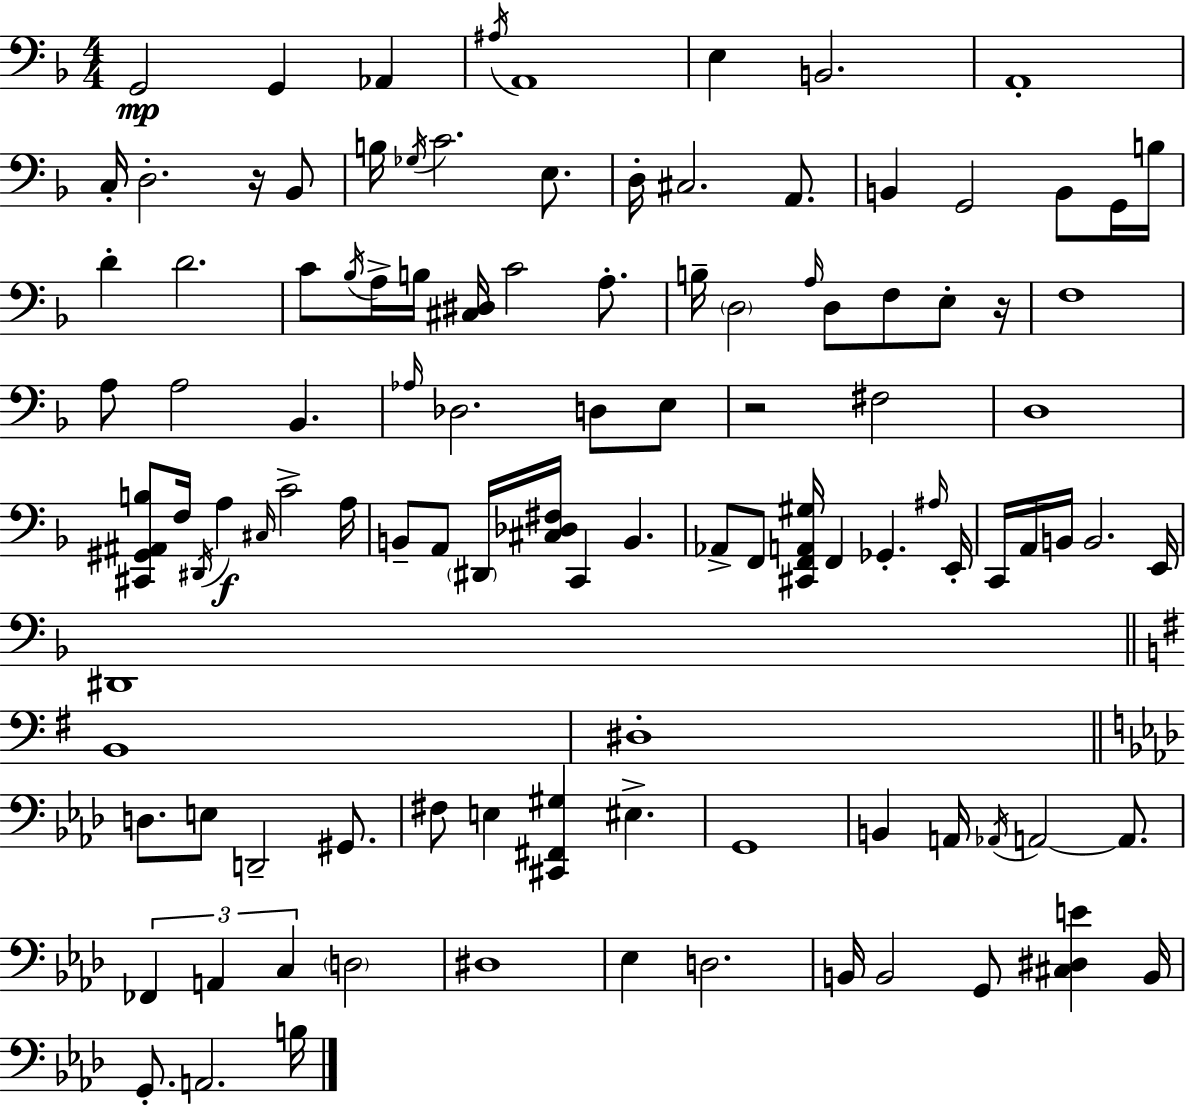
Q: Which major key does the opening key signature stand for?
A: F major